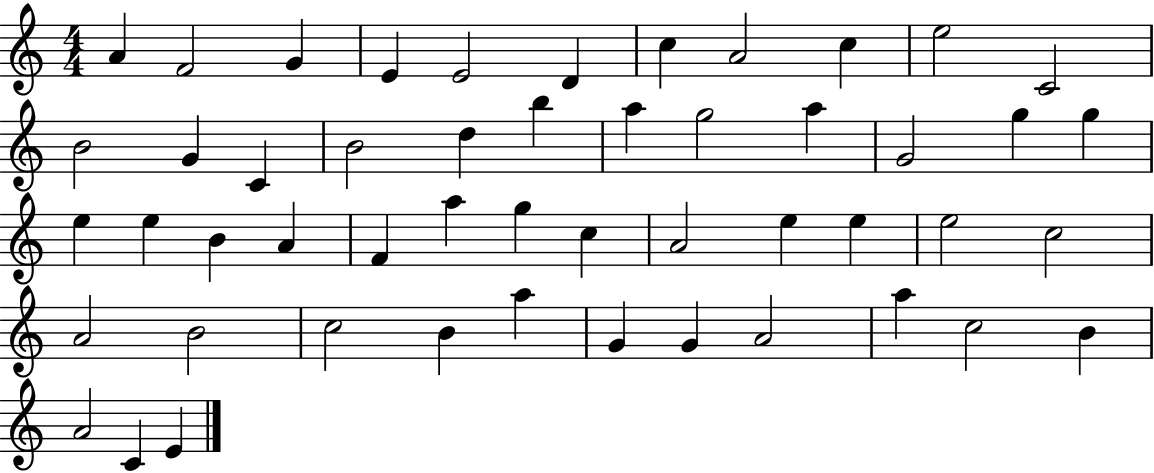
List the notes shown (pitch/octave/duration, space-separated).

A4/q F4/h G4/q E4/q E4/h D4/q C5/q A4/h C5/q E5/h C4/h B4/h G4/q C4/q B4/h D5/q B5/q A5/q G5/h A5/q G4/h G5/q G5/q E5/q E5/q B4/q A4/q F4/q A5/q G5/q C5/q A4/h E5/q E5/q E5/h C5/h A4/h B4/h C5/h B4/q A5/q G4/q G4/q A4/h A5/q C5/h B4/q A4/h C4/q E4/q